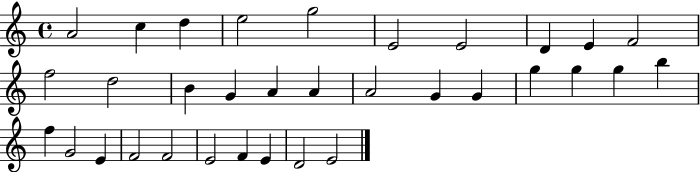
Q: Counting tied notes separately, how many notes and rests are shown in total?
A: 33